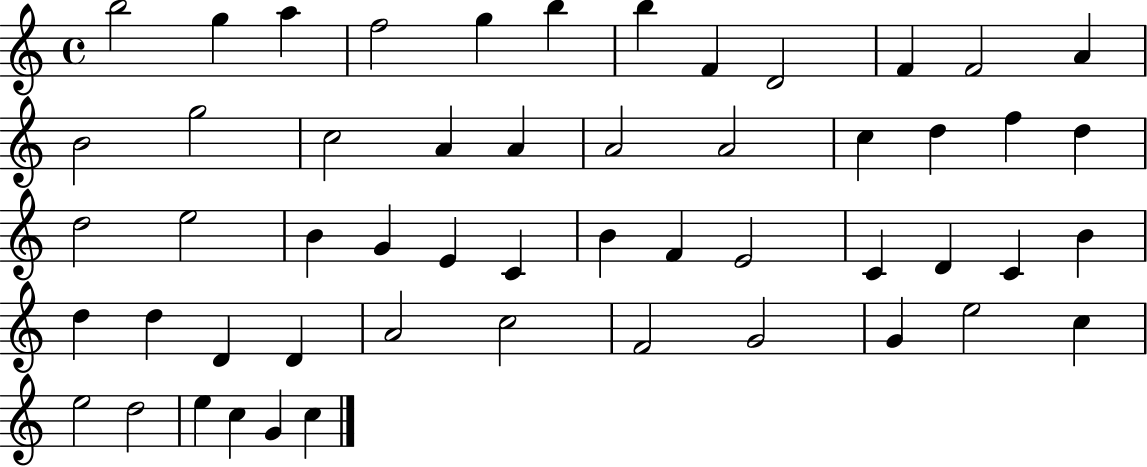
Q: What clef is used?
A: treble